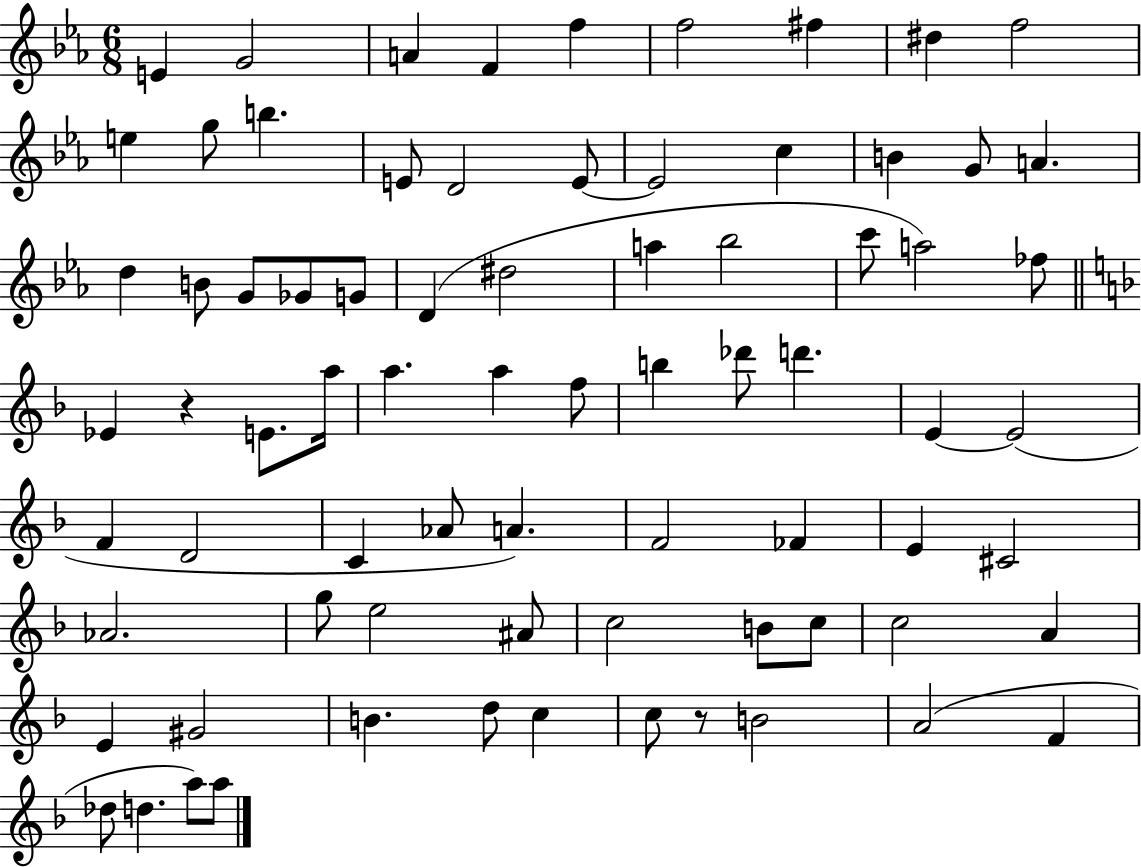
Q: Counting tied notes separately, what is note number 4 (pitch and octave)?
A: F4